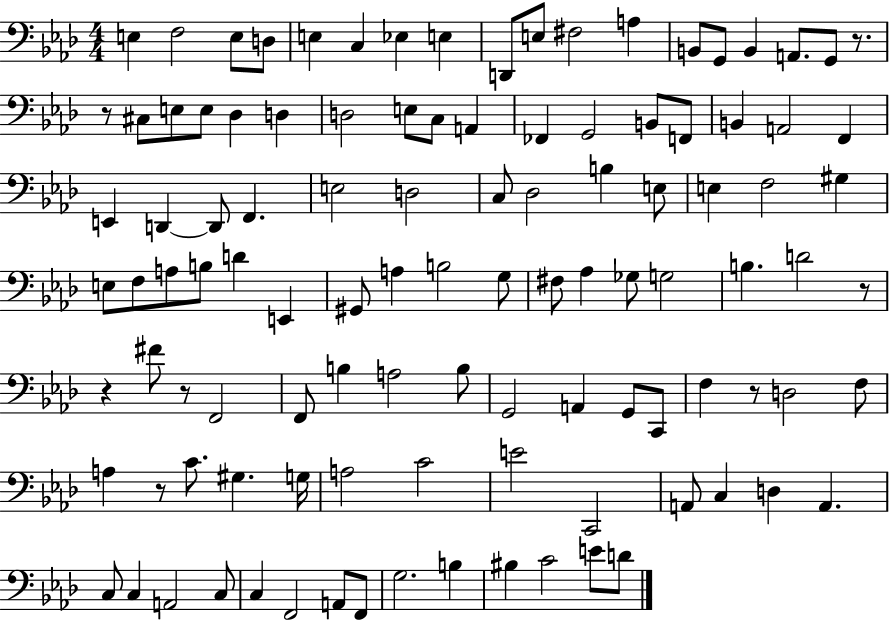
X:1
T:
M:4/4
L:1/8
K:Ab clef=bass
=E,2 F,4 =E, =D, | =E,2 C,2 _E,2 =E,2 | =D,, =E, ^F,4 =A,2 | =B,, G,, =B,,2 =A,,3/2 G,, z3/2 |
z ^C, =E, =E, D,2 =D,2 | =D,4 =E, C, =A,,2 | _F,,2 G,,4 =B,, =F,, | =B,,2 =A,,4 F,,2 |
=E,,2 =D,,2- =D,, F,,3 | =E,4 =D,4 | C, D,4 =B,2 =E, | =E,2 F,4 ^G,2 |
=E, F, =A, =B, =D2 =E,,2 | ^G,, =A,2 =B,4 =G, | ^F, A,2 _G, =G,4 | =B,3 =D4 z |
z2 ^F z =F,,4 | F,, =B,2 =A,4 =B, | G,,4 =A,,2 G,, C,, | F,2 z =D,4 F, |
=A,2 z C3/2 ^G,3 =G,/2 | =A,4 C4 | =E4 C,,4 | =A,, C,2 =D,2 =A,,3 |
C, C,2 =A,,4 C, | C,2 F,,4 =A,, F,, | G,6 =B,2 | ^B,2 C4 =E =D |]